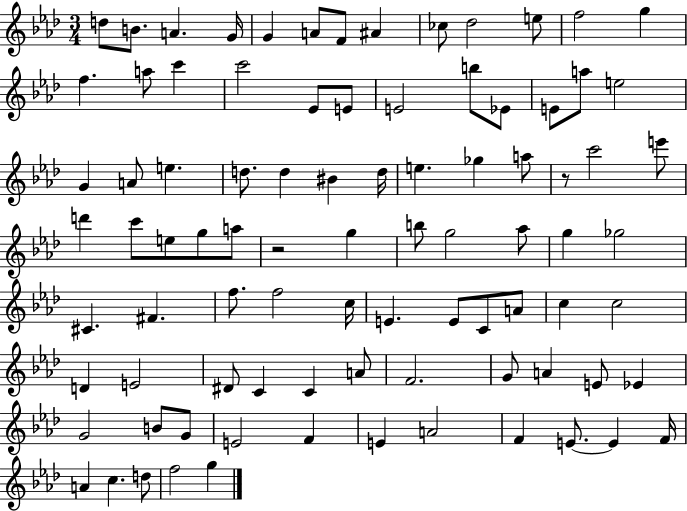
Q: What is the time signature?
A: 3/4